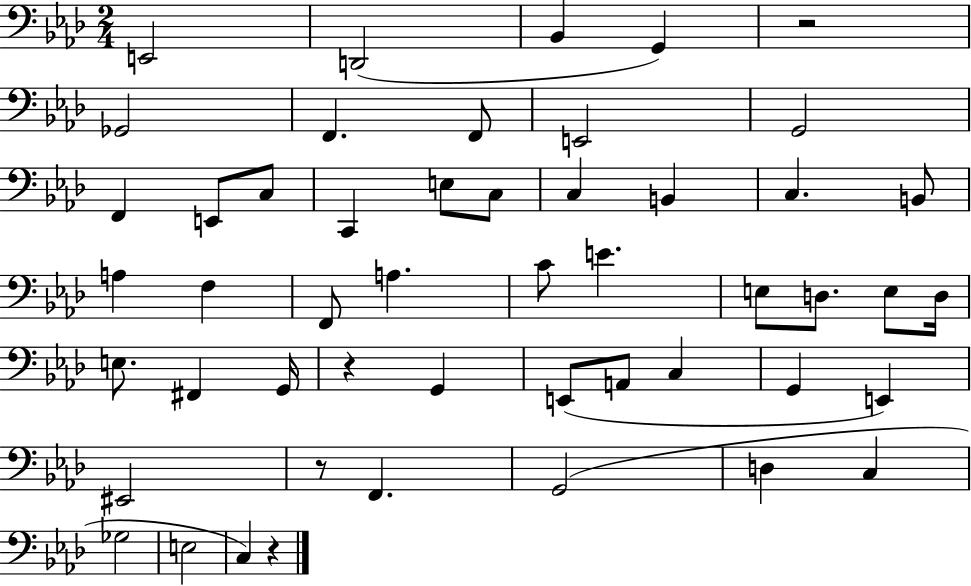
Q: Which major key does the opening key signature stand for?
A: Ab major